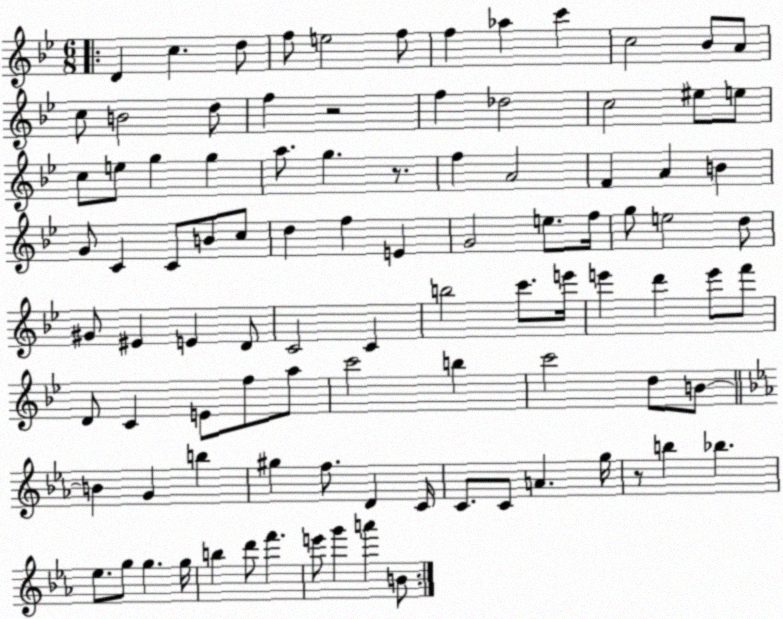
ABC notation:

X:1
T:
M:6/8
L:1/8
K:Bb
|: D2 c3 d | f =e4 f | f2 _a2 c'2 | c4 B A |
c =B4 d | f2 z4 | f2 _d4 | c4 ^e =e |
c =e g2 g2 | a3/2 g3 z3/2 | f2 A4 | F2 A2 =B2 |
G C2 C =B c | d2 f2 =E2 | G4 =e3/2 f/2 | g =e4 d |
^G ^E2 =E2 D | C4 C2 | =b4 c'3/2 =e'/2 | =e'2 d'2 =e' f' |
D C2 =E f a | c'4 =b2 | c'4 d =B- ||
K:Eb
=B2 G2 =b2 | ^g2 f3/2 D2 C/2 | C3/2 C =A3 g/2 | z =b2 _b3 |
e3/2 g g3 g/2 | =b2 d' f'3 | =e' g'2 =a'2 =B :|